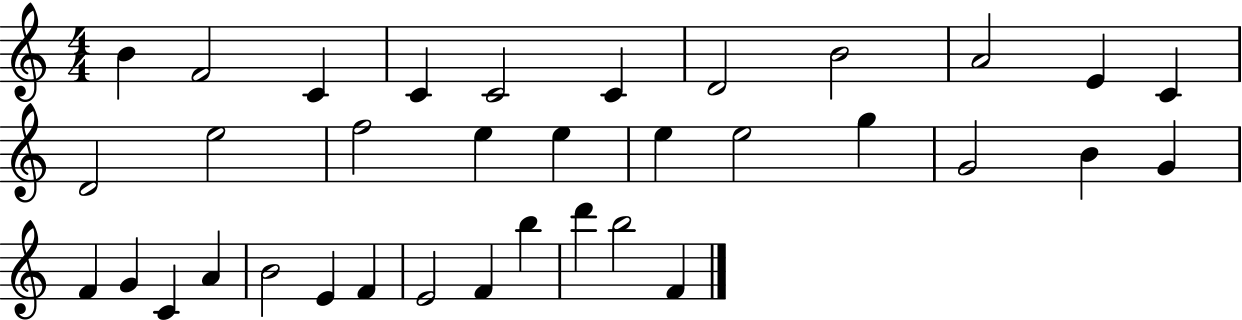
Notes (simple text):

B4/q F4/h C4/q C4/q C4/h C4/q D4/h B4/h A4/h E4/q C4/q D4/h E5/h F5/h E5/q E5/q E5/q E5/h G5/q G4/h B4/q G4/q F4/q G4/q C4/q A4/q B4/h E4/q F4/q E4/h F4/q B5/q D6/q B5/h F4/q